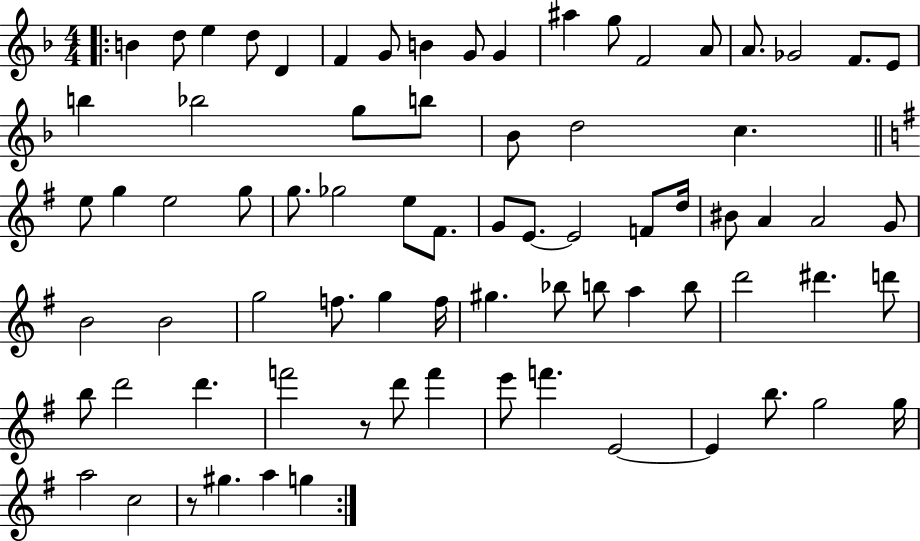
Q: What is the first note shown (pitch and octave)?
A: B4